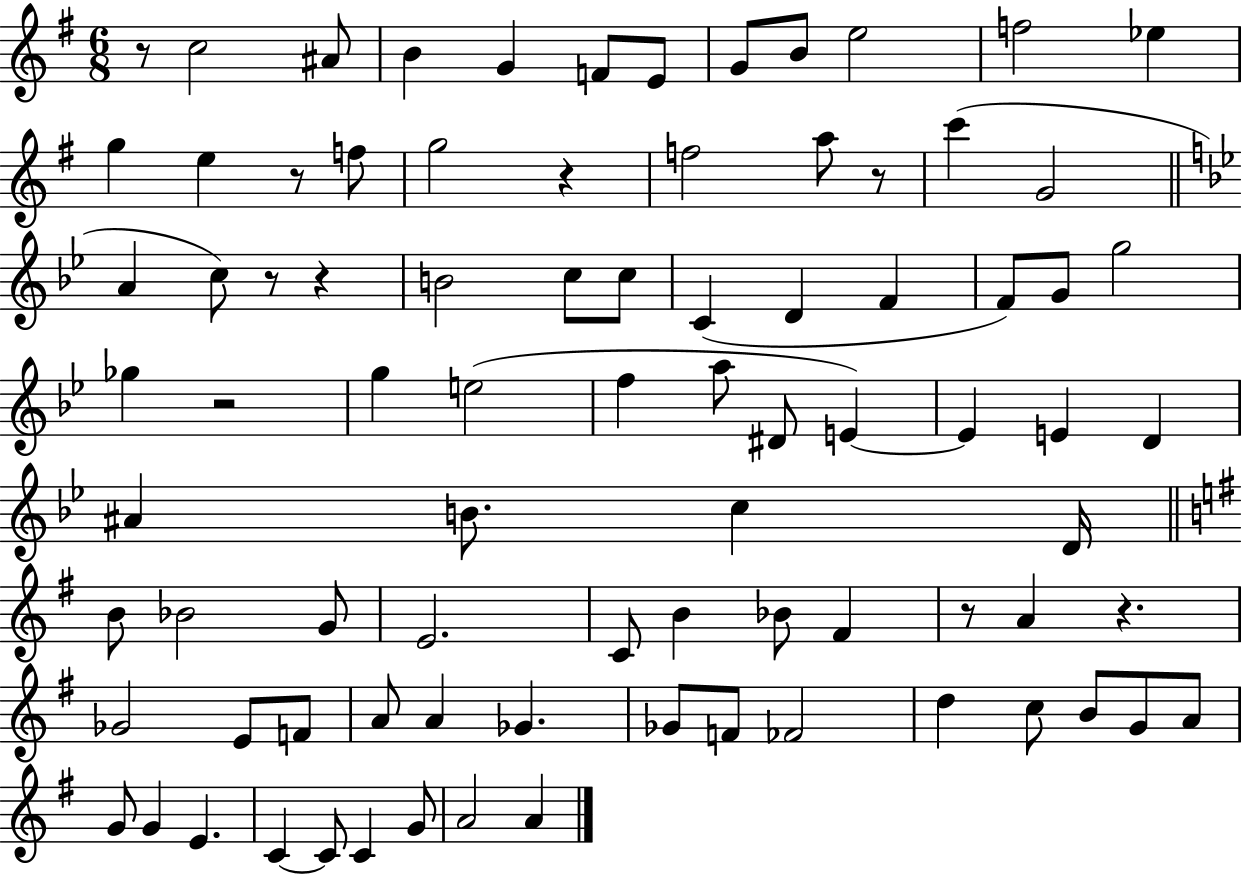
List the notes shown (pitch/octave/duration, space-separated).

R/e C5/h A#4/e B4/q G4/q F4/e E4/e G4/e B4/e E5/h F5/h Eb5/q G5/q E5/q R/e F5/e G5/h R/q F5/h A5/e R/e C6/q G4/h A4/q C5/e R/e R/q B4/h C5/e C5/e C4/q D4/q F4/q F4/e G4/e G5/h Gb5/q R/h G5/q E5/h F5/q A5/e D#4/e E4/q E4/q E4/q D4/q A#4/q B4/e. C5/q D4/s B4/e Bb4/h G4/e E4/h. C4/e B4/q Bb4/e F#4/q R/e A4/q R/q. Gb4/h E4/e F4/e A4/e A4/q Gb4/q. Gb4/e F4/e Fb4/h D5/q C5/e B4/e G4/e A4/e G4/e G4/q E4/q. C4/q C4/e C4/q G4/e A4/h A4/q